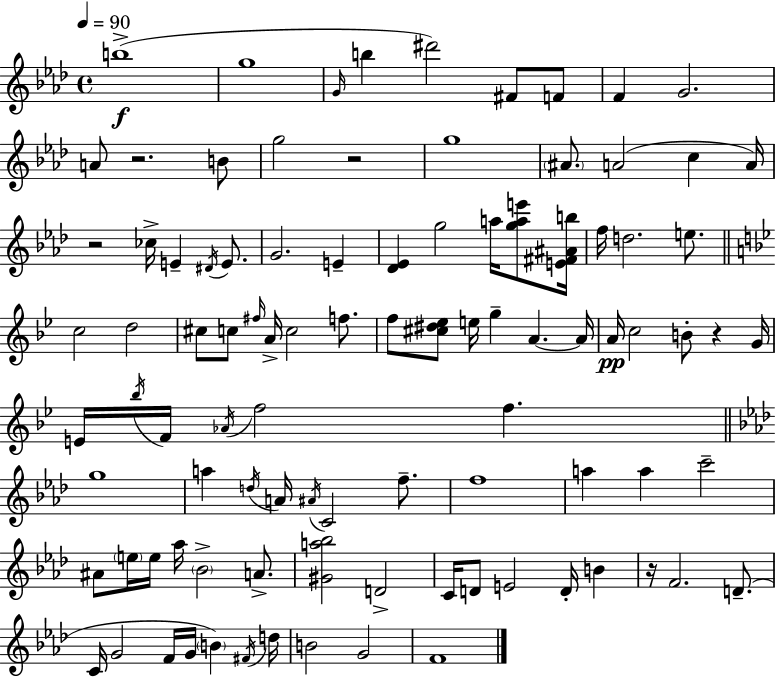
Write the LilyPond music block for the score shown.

{
  \clef treble
  \time 4/4
  \defaultTimeSignature
  \key aes \major
  \tempo 4 = 90
  b''1->(\f | g''1 | \grace { g'16 } b''4 dis'''2) fis'8 f'8 | f'4 g'2. | \break a'8 r2. b'8 | g''2 r2 | g''1 | \parenthesize ais'8. a'2( c''4 a'16) | \break r2 ces''16-> e'4-- \acciaccatura { dis'16 } e'8. | g'2. e'4-- | <des' ees'>4 g''2 a''16 <g'' a'' e'''>8 <e' fis' ais' b''>16 | f''16 d''2. e''8. | \break \bar "||" \break \key g \minor c''2 d''2 | cis''8 c''8 \grace { fis''16 } a'16-> c''2 f''8. | f''8 <cis'' dis'' ees''>8 e''16 g''4-- a'4.~ a'16 | a'16\pp c''2 b'8-. r4 g'16 | \break e'16 \acciaccatura { bes''16 } f'16 \acciaccatura { aes'16 } f''2 f''4. | \bar "||" \break \key aes \major g''1 | a''4 \acciaccatura { d''16 } a'16 \acciaccatura { ais'16 } c'2 f''8.-- | f''1 | a''4 a''4 c'''2-- | \break ais'8 \parenthesize e''16 e''16 aes''16 \parenthesize bes'2-> a'8.-> | <gis' a'' bes''>2 d'2-> | c'16 d'8 e'2 d'16-. b'4 | r16 f'2. d'8.--( | \break c'16 g'2 f'16 g'16 \parenthesize b'4) \acciaccatura { fis'16 } d''16 | b'2 g'2 | f'1 | \bar "|."
}